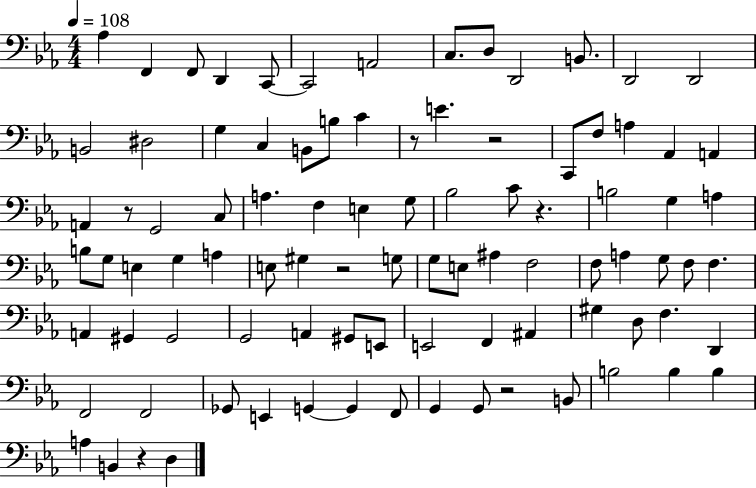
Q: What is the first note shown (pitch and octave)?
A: Ab3